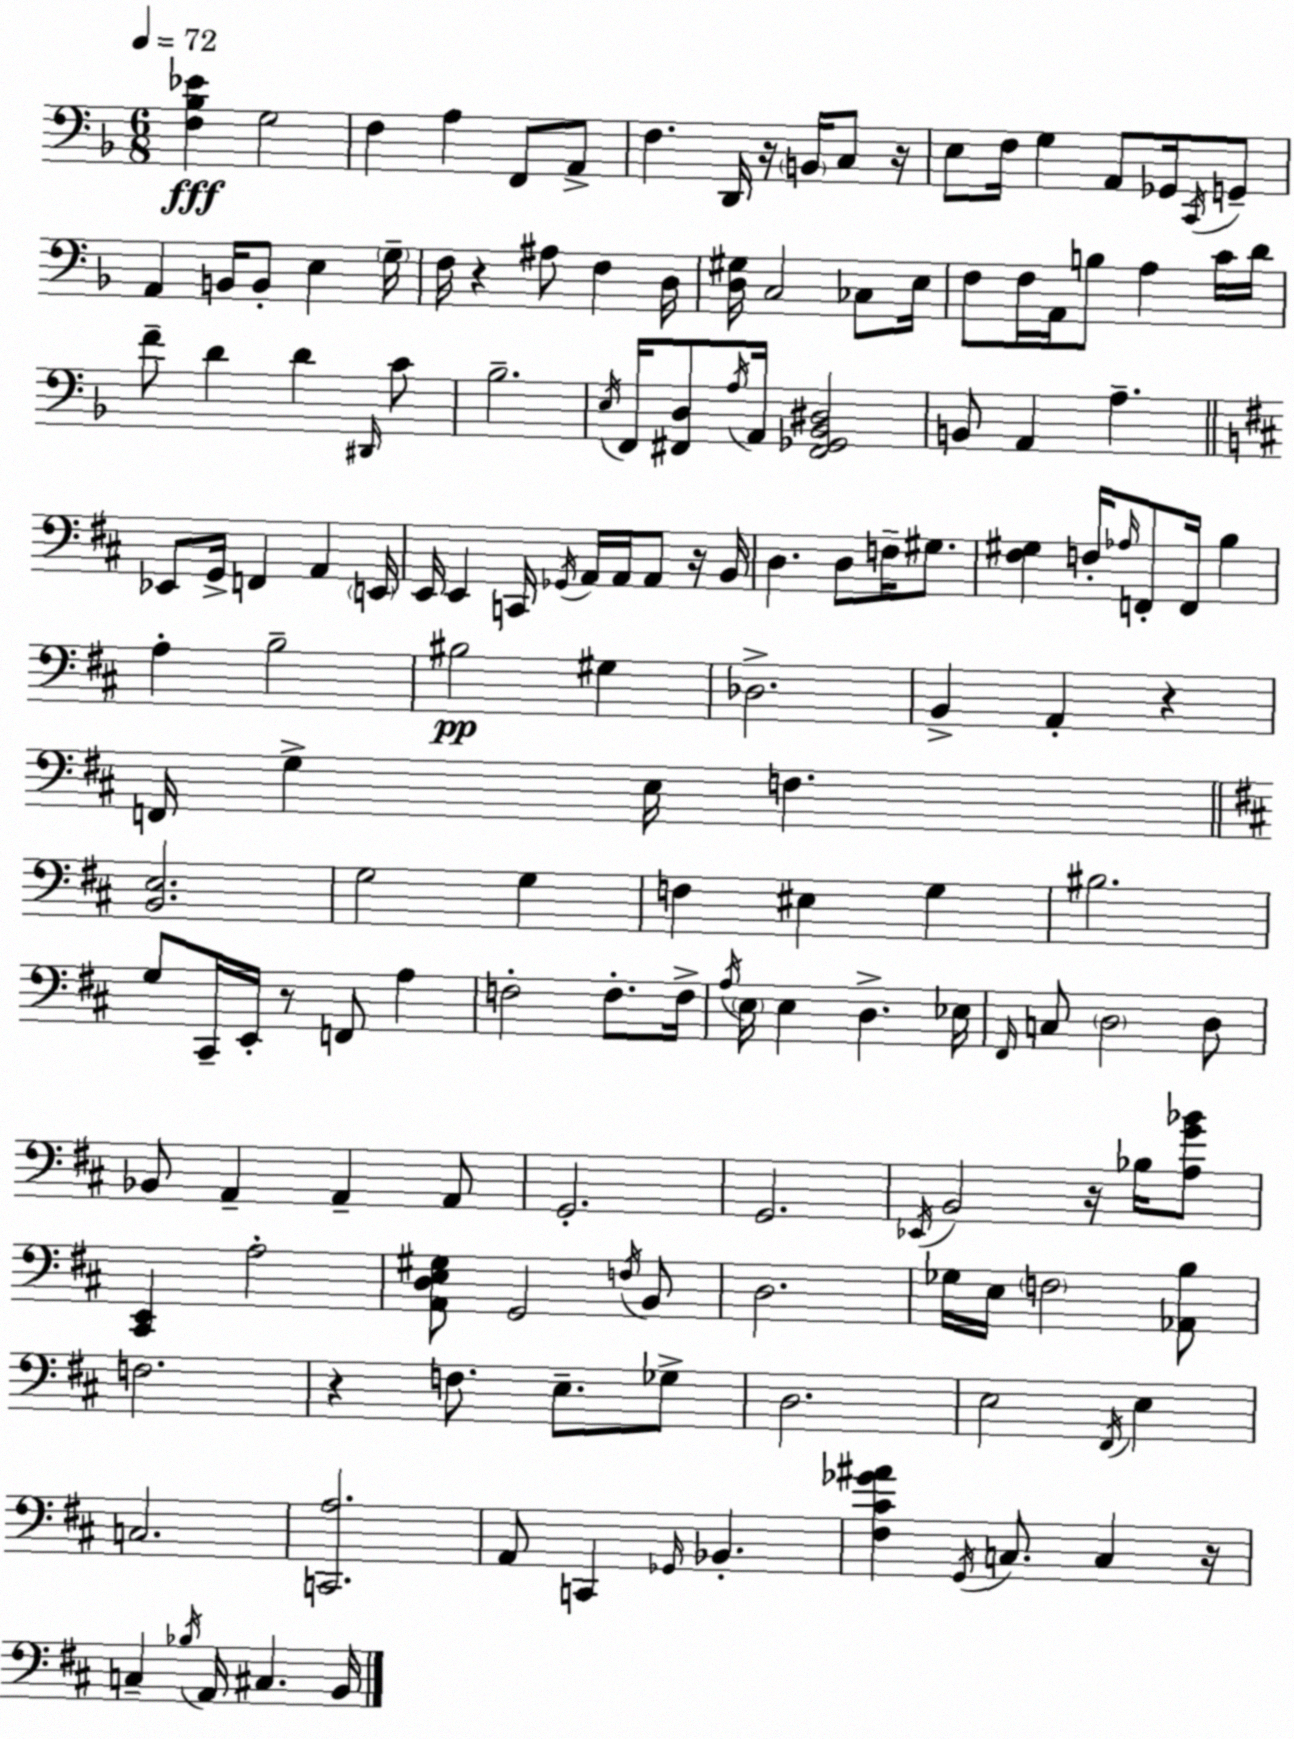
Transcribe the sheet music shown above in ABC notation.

X:1
T:
M:6/8
L:1/8
Q:1/4=72
K:Dm clef=bass
!fff![F,B,_E]2 G,4 | F,2 A,2 F,, !accent!A,, | F,3 D,,/2 z/2 =B,,/2 C, z/2 | E, F,/2 G,2 A,, _G,,/2 {/C,,/2} !tenuto!=G,, |
A,,2 =B,,/2 .=B,, E,2 !tenuto!G,/2 | F,/2 z2 ^A, F,2 D,/2 | [D,^G,]/2 C,4 _C, E,/2 | F, F,/2 A,,/2 =B, A,2 C/2 D/2 |
!tenuto!F D2 D2 {^D,,/2} C | !tenuto!B,6 | {/E,/2} F,,/2 [^F,,D,] {/A,/2} A,,/2 [^F,,_G,,B,,^D,]4 | =B,, A,,2 !tenuto!A,3 ||
K:Bm clef=bass
_E,, !accent!G,,/2 =F,,2 A,,2 =E,,/2 | E,,/2 E,,2 =C,,/2 {/_G,,/2} A,,/2 A,,/2 A,, z/2 B,,/2 | D,3 D, !tenuto!=F,/2 ^G,3/2 | [F,^G,]2 .=F,/2 {_A,/2} .=F,, =F,,/2 B,2 |
.A,2 !tenuto!B,4 | !pp!^B,4 ^G,2 | !accent!_D,6 | !accent!B,,2 .A,,2 z2 |
=F,,/2 !accent!G,2 E,/2 =F,3 ||
K:D clef=bass
[B,,E,]6 | G,4 G,2 | =F,2 ^E,2 G,2 | ^B,6 |
G, !tenuto!C,,/2 .E,,/2 z =F,, A,2 | .=F,4 .=F,3/2 !accent!=F,/2 | {/A,/2} E,/2 E,2 !accent!D,3 _E,/2 | {F,,/2} =C, D,4 D, |
_B,, !tenuto!A,,2 !tenuto!A,,2 A,, | .G,,6 | G,,6 | {/_E,,/2} B,,4 z/2 _B,/2 [A,G_B] |
[C,,E,,]2 .A,4 | [A,,D,E,^G,] =G,,4 {/=F,/2} B,, | D,6 | _G,/2 E,/2 =F,4 [_A,,B,] |
=F,6 | z2 =F,3/2 !tenuto!E,3/2 !accent!_G, | D,6 | E,4 {/F,,/2} E,2 |
=C,6 | [=C,,A,]6 | A,, =C,,2 {_G,,/2} ._B,,3 | [F,C_G^A]2 {/=G,,/2} =C,3/2 =C,2 z/2 |
!tenuto!=C,2 {/_B,/2} A,,/2 ^C,3 =B,,/2 |]